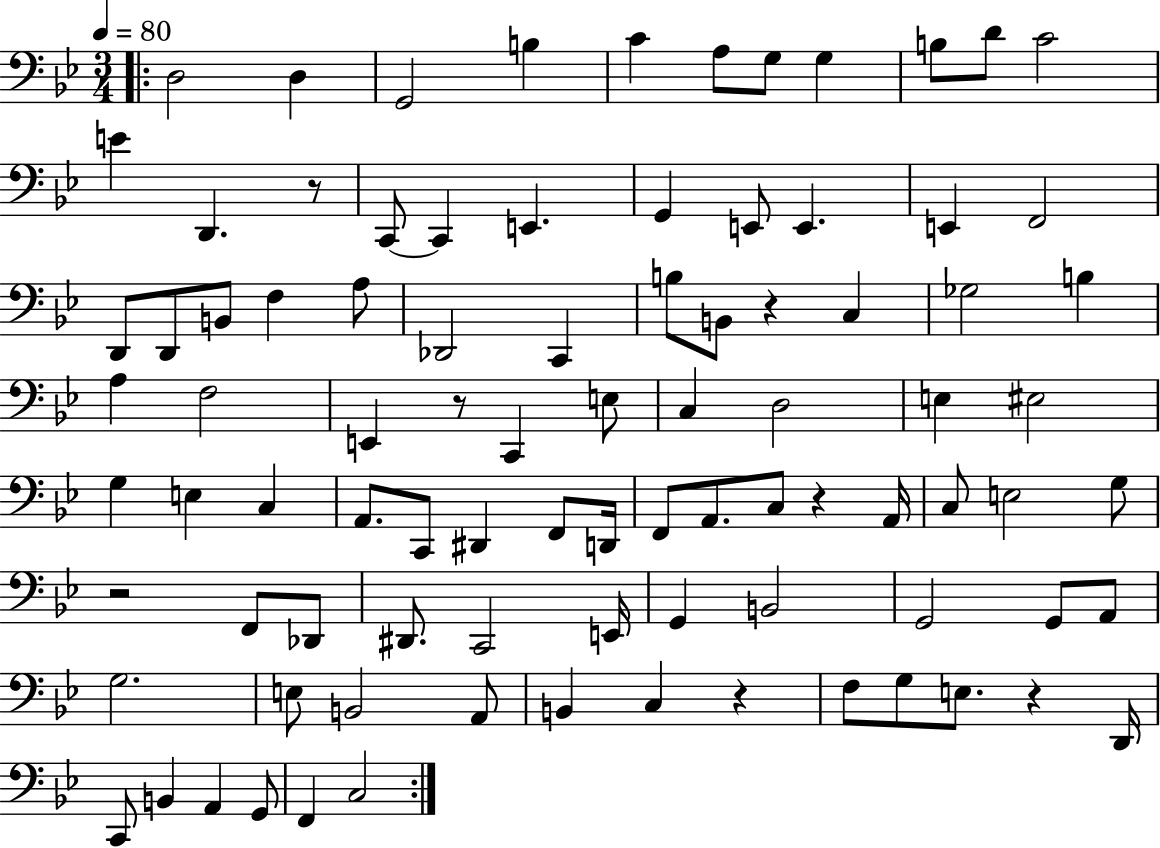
X:1
T:
M:3/4
L:1/8
Q:1/4=80
K:Bb clef=bass
|: D,4 D,2 | G,,4 =B,2 | C2 A, G, G,2 | =B, D C4 |
=E2 D,,3 z | C,,- C,,2 =E,,3 | G,,2 =E,, =E,,3 | =E,,2 F,,4 |
D,, D,, =B,, F,2 A, | _D,,4 C,,2 | =B, =B,, z2 C,2 | _G,4 =B,2 |
A,2 F,4 | =E,,2 z C,,2 =E, | C,2 D,4 | =E,2 ^E,4 |
G,2 =E,2 C,2 | A,,3/2 C,, ^D,,2 F,, =D,,/2 | F,, A,,3/2 C, z2 A,,/2 | C, =E,4 G, |
z4 F,, _D,, | ^D,,3/2 C,,4 =E,,/2 | G,,2 =B,,4 | G,,4 G,, A,, |
G,6 | =E, =B,,4 A,, | =B,,2 C,2 z2 | F, G, =E,3/2 z2 D,,/2 |
C,, =B,,2 A,,2 G,, | F,,2 C,4 :|